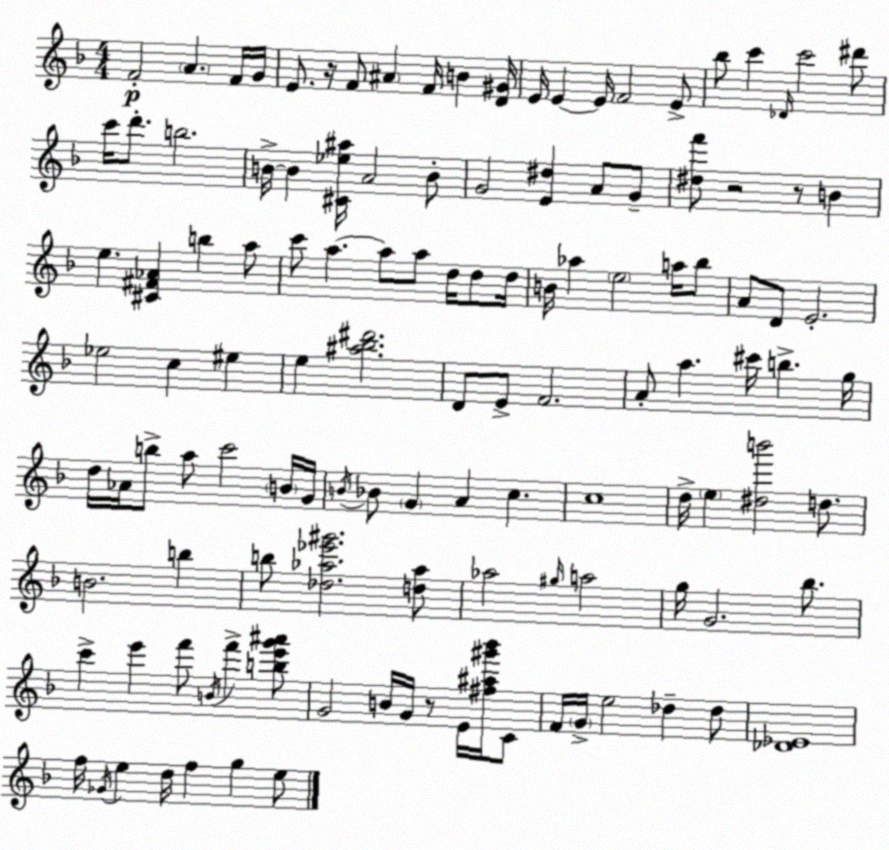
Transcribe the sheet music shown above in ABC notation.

X:1
T:
M:4/4
L:1/8
K:Dm
!p!.F4 A3 F/2 G/2 | E3/2 z/2 F ^A2 F/2 =B2 [D^G]/2 | E/2 E2- E/2 F4 !accent!E | b c'2 {_D/2} c'4 ^d' |
c'/2 .d'3/2 =b6 | !accent!=B/2- =B2 [^C_e^a]/2 =A4 .=B | G4 [E^d]2 A !tenuto!G | [^df'] z4 z =B2 |
e3 [^C^F_A]2 =b2 =a | c' a3- a a d/2 d d/2 | =B/2 _a2 e4 =a/2 _b | A D .E6 |
_e4 c2 ^e2 | e2 [^ab^d']6 | D !accent!E F6 | .A a3 ^c'/2 !accent!=b3 g/2 |
d/2 _A/2 !accent!=b =a c'4 =B/2 G/2 | {/=B/2} _B G2 A2 c3 | c8 | !accent!d/2 e2 [^d=b']4 =d3/2 |
=B6 =b2 | =b [_d_a_e'^g']6 [=d_a] | _a4 {^g/2} =a4 | g/2 G6 b3/2 |
!accent!c'2 e'2 f' {/=B/2} !accent!f'2 [=be'g'^a'] | G4 =B/2 G/2 z E/2 [^f^a^g'_b']/2 C | F/2 !accent!G/2 e4 !tenuto!_d2 _d | [_D_E]8 |
f/2 {/_G/2} e2 d/2 f2 =g2 e |]